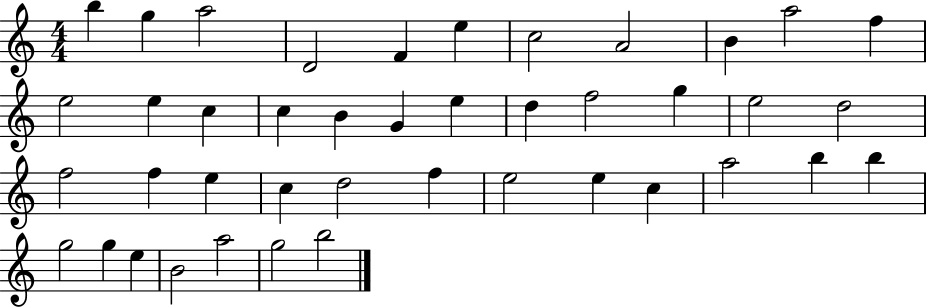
B5/q G5/q A5/h D4/h F4/q E5/q C5/h A4/h B4/q A5/h F5/q E5/h E5/q C5/q C5/q B4/q G4/q E5/q D5/q F5/h G5/q E5/h D5/h F5/h F5/q E5/q C5/q D5/h F5/q E5/h E5/q C5/q A5/h B5/q B5/q G5/h G5/q E5/q B4/h A5/h G5/h B5/h